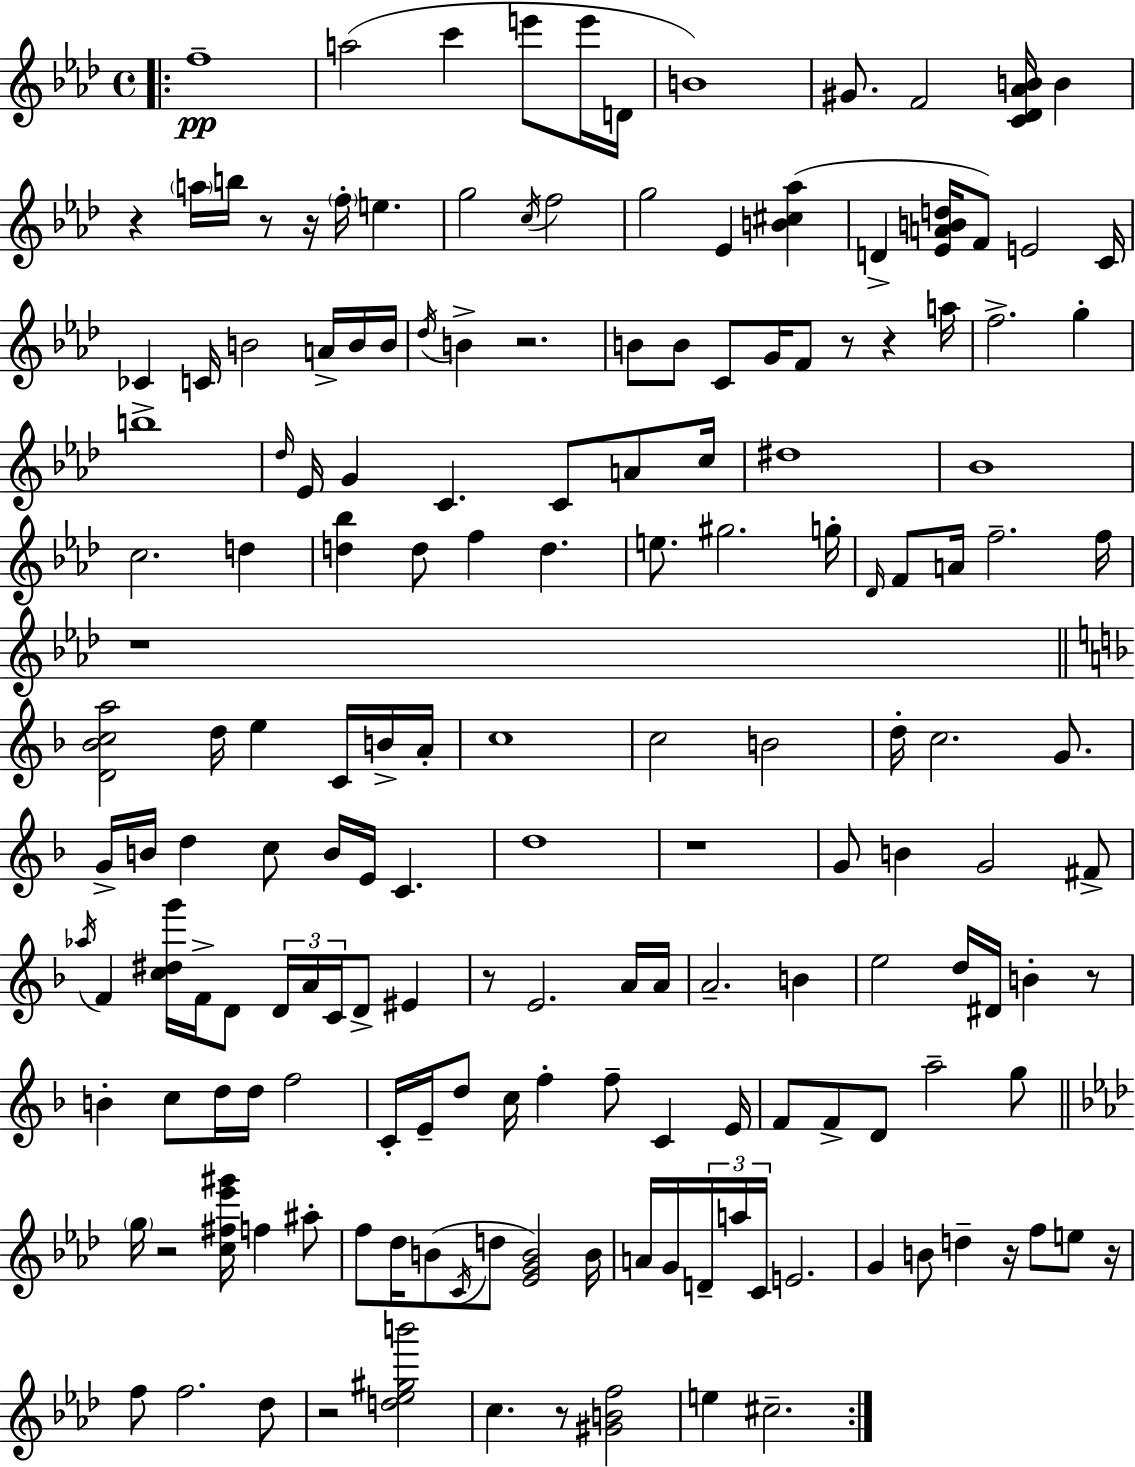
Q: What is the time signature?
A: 4/4